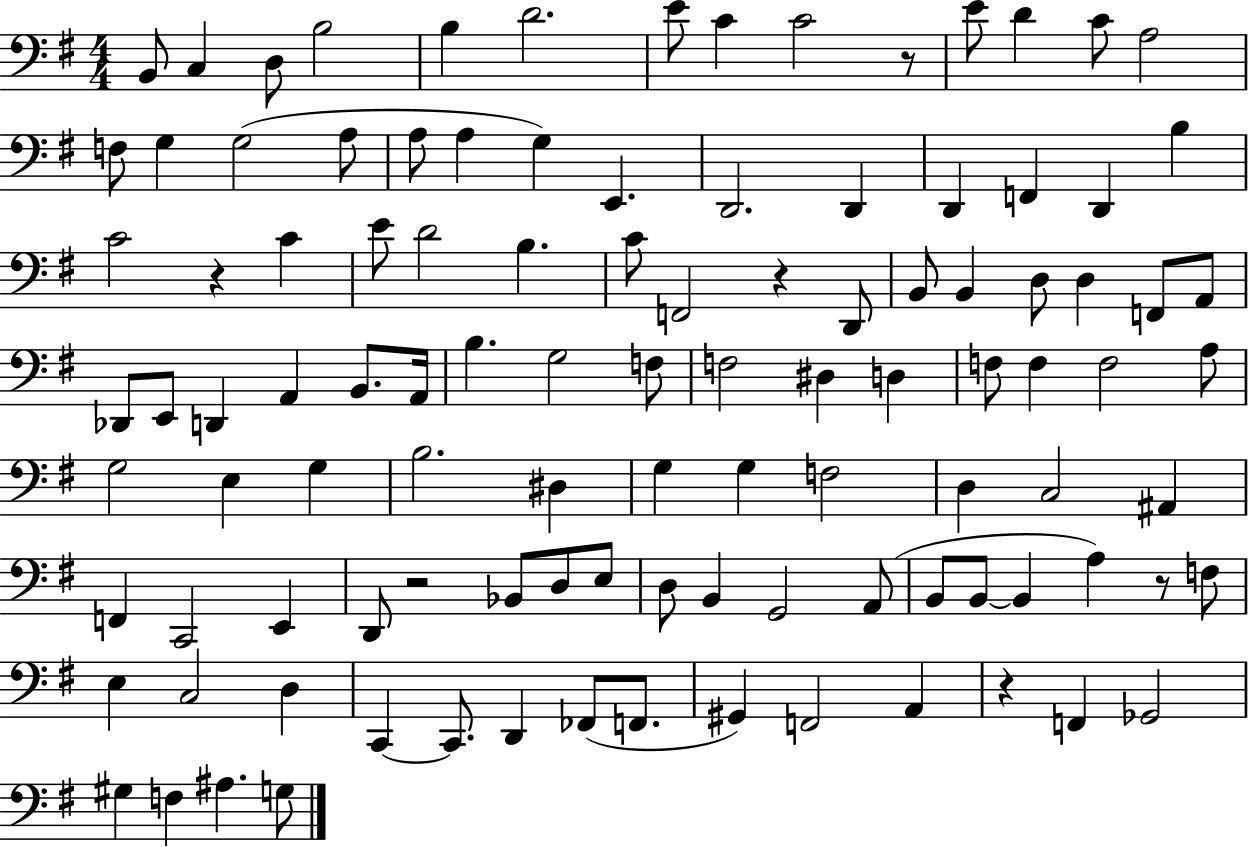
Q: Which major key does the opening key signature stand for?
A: G major